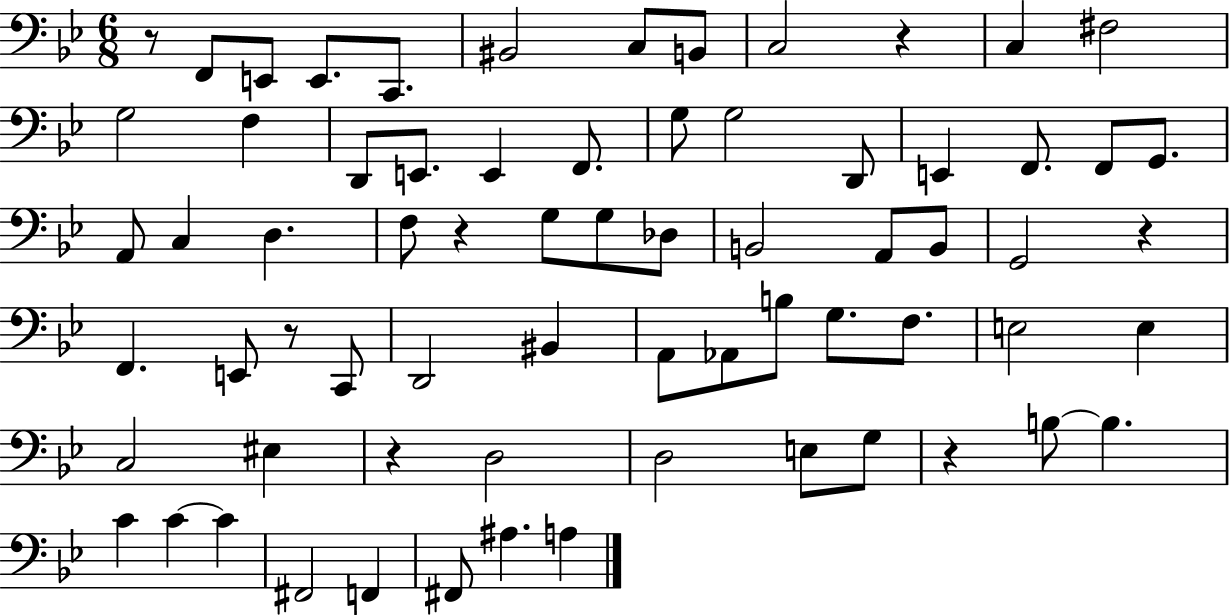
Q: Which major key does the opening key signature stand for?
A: Bb major